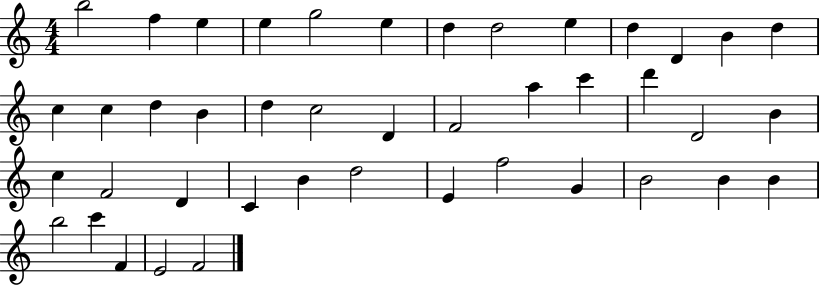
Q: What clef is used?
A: treble